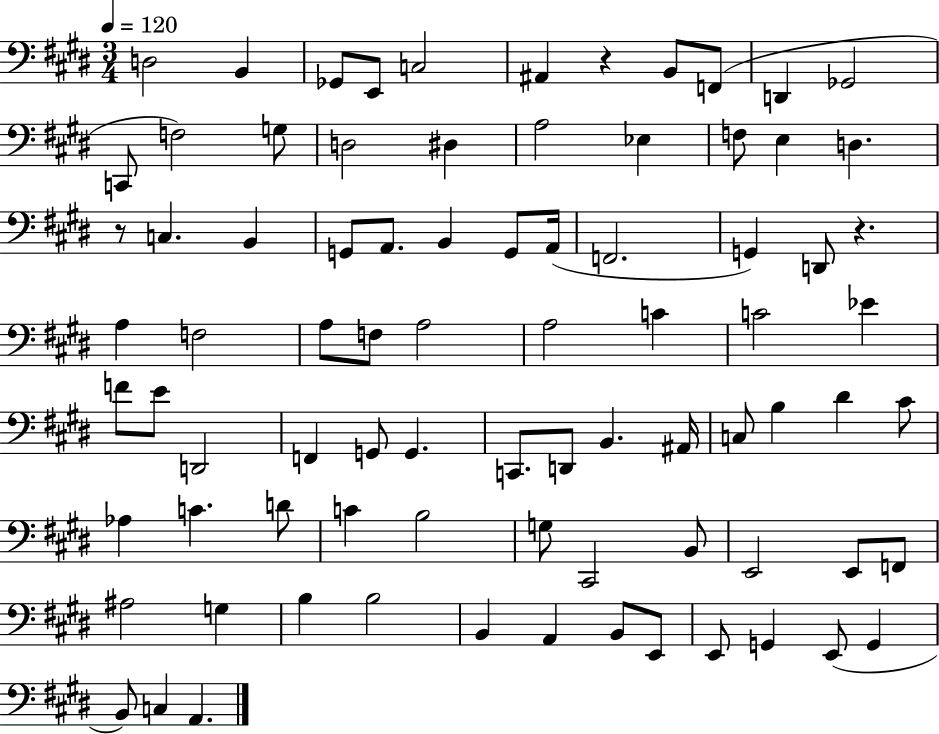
D3/h B2/q Gb2/e E2/e C3/h A#2/q R/q B2/e F2/e D2/q Gb2/h C2/e F3/h G3/e D3/h D#3/q A3/h Eb3/q F3/e E3/q D3/q. R/e C3/q. B2/q G2/e A2/e. B2/q G2/e A2/s F2/h. G2/q D2/e R/q. A3/q F3/h A3/e F3/e A3/h A3/h C4/q C4/h Eb4/q F4/e E4/e D2/h F2/q G2/e G2/q. C2/e. D2/e B2/q. A#2/s C3/e B3/q D#4/q C#4/e Ab3/q C4/q. D4/e C4/q B3/h G3/e C#2/h B2/e E2/h E2/e F2/e A#3/h G3/q B3/q B3/h B2/q A2/q B2/e E2/e E2/e G2/q E2/e G2/q B2/e C3/q A2/q.